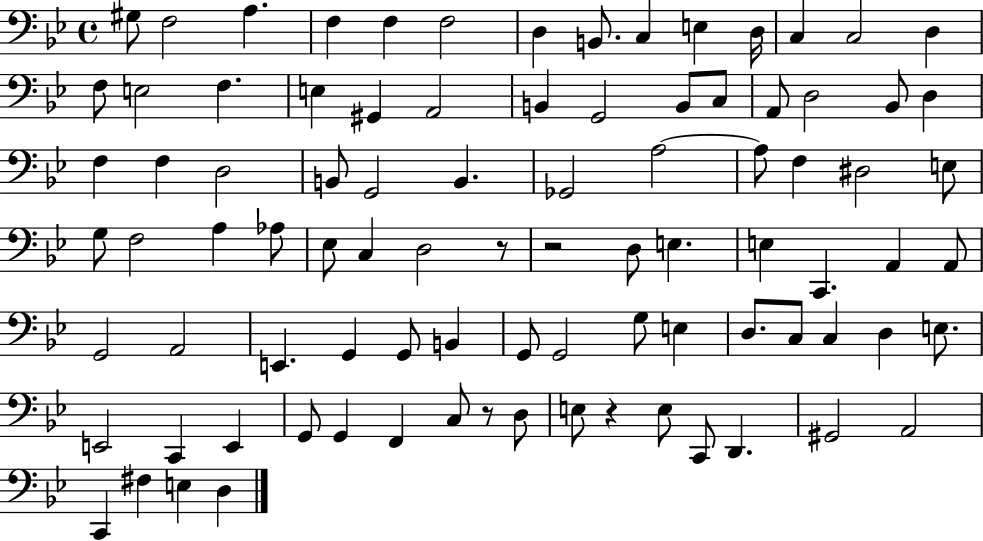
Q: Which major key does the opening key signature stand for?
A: Bb major